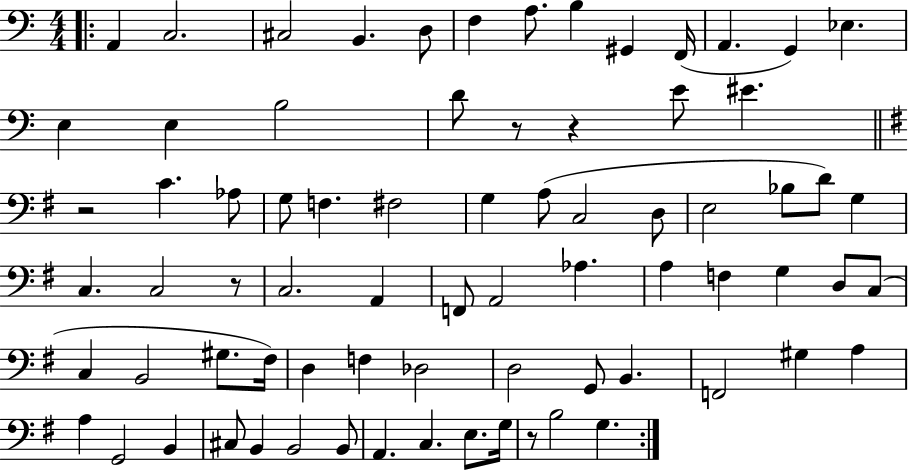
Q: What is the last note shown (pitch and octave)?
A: G3